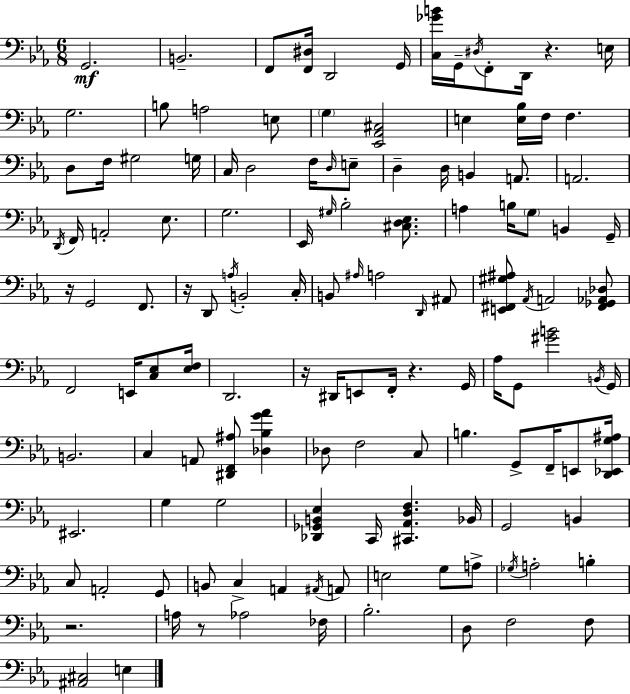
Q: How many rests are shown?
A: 7